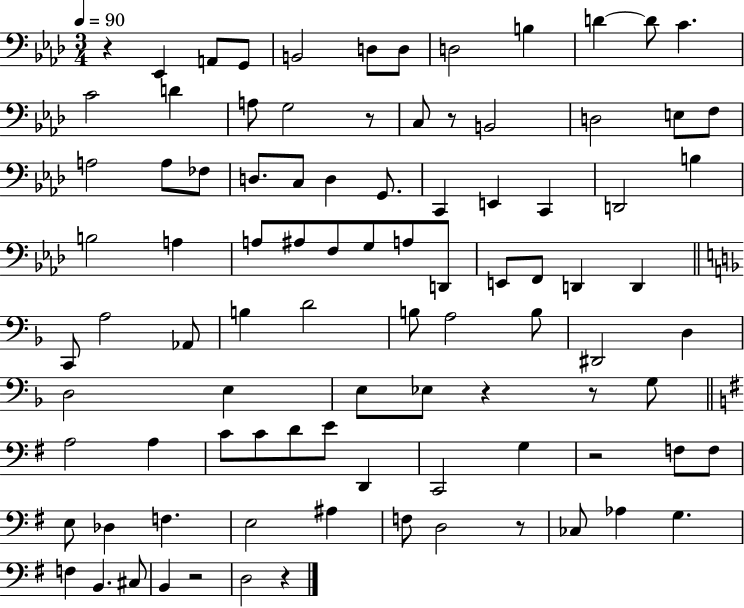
{
  \clef bass
  \numericTimeSignature
  \time 3/4
  \key aes \major
  \tempo 4 = 90
  r4 ees,4 a,8 g,8 | b,2 d8 d8 | d2 b4 | d'4~ d'8 c'4. | \break c'2 d'4 | a8 g2 r8 | c8 r8 b,2 | d2 e8 f8 | \break a2 a8 fes8 | d8. c8 d4 g,8. | c,4 e,4 c,4 | d,2 b4 | \break b2 a4 | a8 ais8 f8 g8 a8 d,8 | e,8 f,8 d,4 d,4 | \bar "||" \break \key f \major c,8 a2 aes,8 | b4 d'2 | b8 a2 b8 | dis,2 d4 | \break d2 e4 | e8 ees8 r4 r8 g8 | \bar "||" \break \key e \minor a2 a4 | c'8 c'8 d'8 e'8 d,4 | c,2 g4 | r2 f8 f8 | \break e8 des4 f4. | e2 ais4 | f8 d2 r8 | ces8 aes4 g4. | \break f4 b,4. cis8 | b,4 r2 | d2 r4 | \bar "|."
}